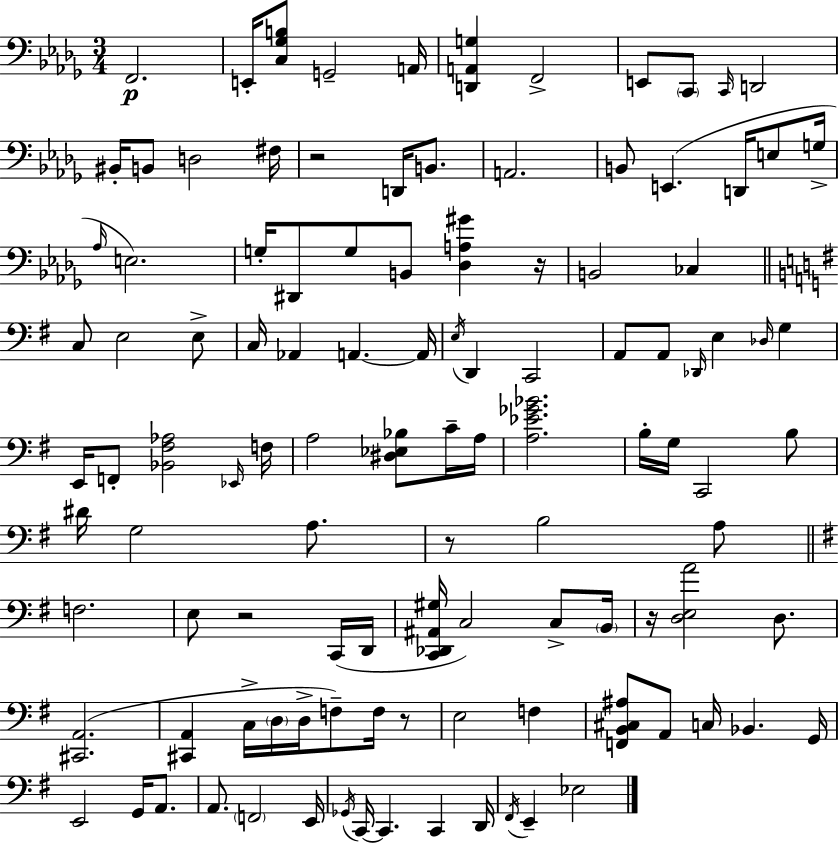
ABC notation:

X:1
T:
M:3/4
L:1/8
K:Bbm clef=bass
!p!F,,6 | .=E,,/2 [C,G,=B,] !tenuto!=G,,4 =A,,/2 | [=D,,=A,,=G,]2 !accent!F,,4 | =E,, C,, {C,,/2} =D,,4 |
.^B,,/2 =B,, =D,4 ^F,/2 | z4 =D,,/2 =B,,3/2 | =A,,6 | =B,, (=E,,3 =D,,/2 =E, !accent!=G,/2 |
{A,/2} =E,6) | .=G,/2 ^D,, =G, =B,, [_D,=A,^G]2 z/2 | =B,,4 _C,2 ||
K:G clef=bass
C, E,4 !accent!E, | C,/2 _A,,2 =A,,3- =A,,/2 | {/E,/2} D,,2 C,,4 | A,, A,, {_D,,/2} E,2 {_D,/2} G,2 |
E,,/2 .=F,, [_B,,^F,_A,]4 {_E,,/2} =F,/2 | A,4 [^D,_E,_B,] !tenuto!C/2 A,/2 | [A,_E_G_B]6 | .B,/2 G,/2 C,,4 B, |
^D/2 G,4 A,3/2 | z B,4 A, ||
K:Em clef=bass
=F,6 | E, z4 (C,,/2 D,,/2 | [C,,_D,,^A,,^G,]/2 C,4) !accent!C, B,,/2 | z/2 [D,E,A]4 D,3/2 |
([^C,,A,,]6 | [^C,,A,,]2 !accent!=C,/2 D,/2 !accent!D,/2 !tenuto!=F,) =F,/2 z | E,4 =F,2 | [=F,,B,,^C,^A,] =A,, =C,/2 _B,,3 G,,/2 |
E,,4 G,,/2 A,,3/2 | A,,3/2 =F,,4 E,,/2 | {/_G,,/2} C,,/2- C,,3 C,,2 D,,/2 | {/F,,/2} !tenuto!E,,2 _E,4 |]